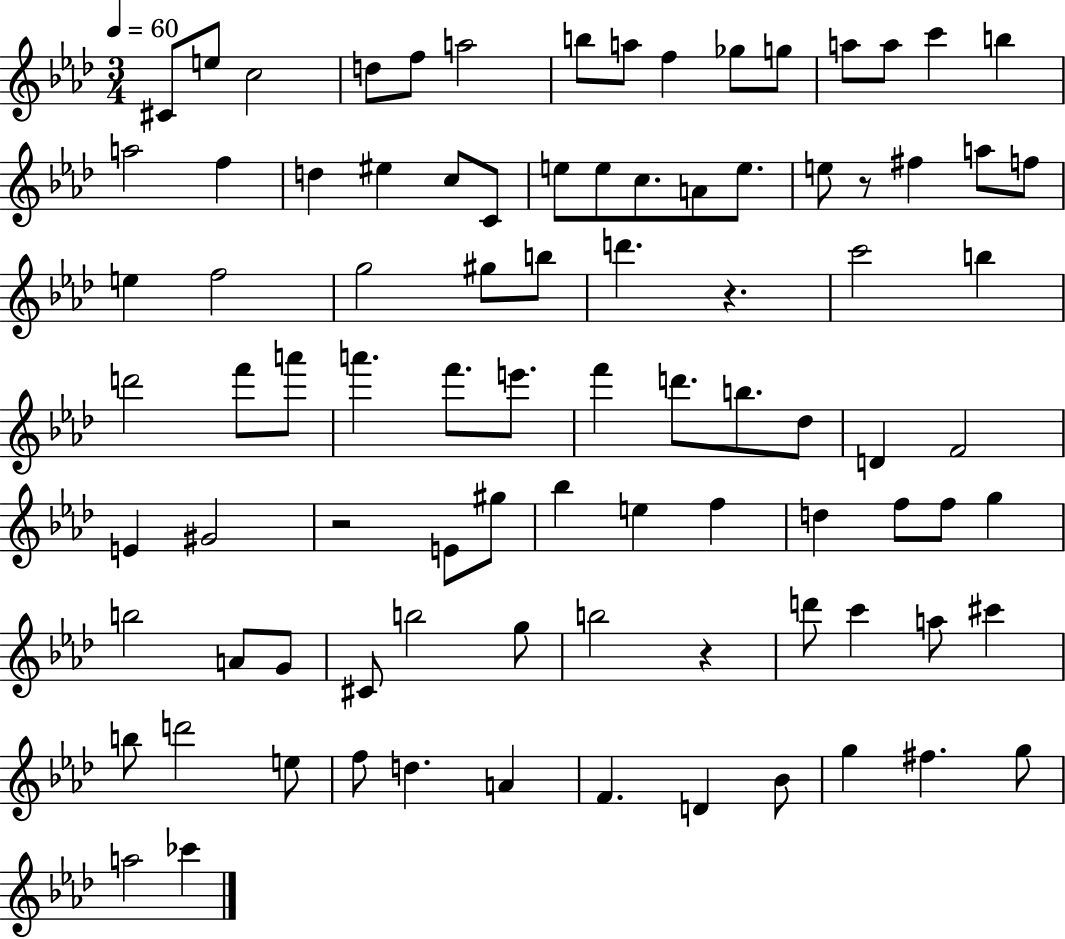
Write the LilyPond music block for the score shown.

{
  \clef treble
  \numericTimeSignature
  \time 3/4
  \key aes \major
  \tempo 4 = 60
  cis'8 e''8 c''2 | d''8 f''8 a''2 | b''8 a''8 f''4 ges''8 g''8 | a''8 a''8 c'''4 b''4 | \break a''2 f''4 | d''4 eis''4 c''8 c'8 | e''8 e''8 c''8. a'8 e''8. | e''8 r8 fis''4 a''8 f''8 | \break e''4 f''2 | g''2 gis''8 b''8 | d'''4. r4. | c'''2 b''4 | \break d'''2 f'''8 a'''8 | a'''4. f'''8. e'''8. | f'''4 d'''8. b''8. des''8 | d'4 f'2 | \break e'4 gis'2 | r2 e'8 gis''8 | bes''4 e''4 f''4 | d''4 f''8 f''8 g''4 | \break b''2 a'8 g'8 | cis'8 b''2 g''8 | b''2 r4 | d'''8 c'''4 a''8 cis'''4 | \break b''8 d'''2 e''8 | f''8 d''4. a'4 | f'4. d'4 bes'8 | g''4 fis''4. g''8 | \break a''2 ces'''4 | \bar "|."
}